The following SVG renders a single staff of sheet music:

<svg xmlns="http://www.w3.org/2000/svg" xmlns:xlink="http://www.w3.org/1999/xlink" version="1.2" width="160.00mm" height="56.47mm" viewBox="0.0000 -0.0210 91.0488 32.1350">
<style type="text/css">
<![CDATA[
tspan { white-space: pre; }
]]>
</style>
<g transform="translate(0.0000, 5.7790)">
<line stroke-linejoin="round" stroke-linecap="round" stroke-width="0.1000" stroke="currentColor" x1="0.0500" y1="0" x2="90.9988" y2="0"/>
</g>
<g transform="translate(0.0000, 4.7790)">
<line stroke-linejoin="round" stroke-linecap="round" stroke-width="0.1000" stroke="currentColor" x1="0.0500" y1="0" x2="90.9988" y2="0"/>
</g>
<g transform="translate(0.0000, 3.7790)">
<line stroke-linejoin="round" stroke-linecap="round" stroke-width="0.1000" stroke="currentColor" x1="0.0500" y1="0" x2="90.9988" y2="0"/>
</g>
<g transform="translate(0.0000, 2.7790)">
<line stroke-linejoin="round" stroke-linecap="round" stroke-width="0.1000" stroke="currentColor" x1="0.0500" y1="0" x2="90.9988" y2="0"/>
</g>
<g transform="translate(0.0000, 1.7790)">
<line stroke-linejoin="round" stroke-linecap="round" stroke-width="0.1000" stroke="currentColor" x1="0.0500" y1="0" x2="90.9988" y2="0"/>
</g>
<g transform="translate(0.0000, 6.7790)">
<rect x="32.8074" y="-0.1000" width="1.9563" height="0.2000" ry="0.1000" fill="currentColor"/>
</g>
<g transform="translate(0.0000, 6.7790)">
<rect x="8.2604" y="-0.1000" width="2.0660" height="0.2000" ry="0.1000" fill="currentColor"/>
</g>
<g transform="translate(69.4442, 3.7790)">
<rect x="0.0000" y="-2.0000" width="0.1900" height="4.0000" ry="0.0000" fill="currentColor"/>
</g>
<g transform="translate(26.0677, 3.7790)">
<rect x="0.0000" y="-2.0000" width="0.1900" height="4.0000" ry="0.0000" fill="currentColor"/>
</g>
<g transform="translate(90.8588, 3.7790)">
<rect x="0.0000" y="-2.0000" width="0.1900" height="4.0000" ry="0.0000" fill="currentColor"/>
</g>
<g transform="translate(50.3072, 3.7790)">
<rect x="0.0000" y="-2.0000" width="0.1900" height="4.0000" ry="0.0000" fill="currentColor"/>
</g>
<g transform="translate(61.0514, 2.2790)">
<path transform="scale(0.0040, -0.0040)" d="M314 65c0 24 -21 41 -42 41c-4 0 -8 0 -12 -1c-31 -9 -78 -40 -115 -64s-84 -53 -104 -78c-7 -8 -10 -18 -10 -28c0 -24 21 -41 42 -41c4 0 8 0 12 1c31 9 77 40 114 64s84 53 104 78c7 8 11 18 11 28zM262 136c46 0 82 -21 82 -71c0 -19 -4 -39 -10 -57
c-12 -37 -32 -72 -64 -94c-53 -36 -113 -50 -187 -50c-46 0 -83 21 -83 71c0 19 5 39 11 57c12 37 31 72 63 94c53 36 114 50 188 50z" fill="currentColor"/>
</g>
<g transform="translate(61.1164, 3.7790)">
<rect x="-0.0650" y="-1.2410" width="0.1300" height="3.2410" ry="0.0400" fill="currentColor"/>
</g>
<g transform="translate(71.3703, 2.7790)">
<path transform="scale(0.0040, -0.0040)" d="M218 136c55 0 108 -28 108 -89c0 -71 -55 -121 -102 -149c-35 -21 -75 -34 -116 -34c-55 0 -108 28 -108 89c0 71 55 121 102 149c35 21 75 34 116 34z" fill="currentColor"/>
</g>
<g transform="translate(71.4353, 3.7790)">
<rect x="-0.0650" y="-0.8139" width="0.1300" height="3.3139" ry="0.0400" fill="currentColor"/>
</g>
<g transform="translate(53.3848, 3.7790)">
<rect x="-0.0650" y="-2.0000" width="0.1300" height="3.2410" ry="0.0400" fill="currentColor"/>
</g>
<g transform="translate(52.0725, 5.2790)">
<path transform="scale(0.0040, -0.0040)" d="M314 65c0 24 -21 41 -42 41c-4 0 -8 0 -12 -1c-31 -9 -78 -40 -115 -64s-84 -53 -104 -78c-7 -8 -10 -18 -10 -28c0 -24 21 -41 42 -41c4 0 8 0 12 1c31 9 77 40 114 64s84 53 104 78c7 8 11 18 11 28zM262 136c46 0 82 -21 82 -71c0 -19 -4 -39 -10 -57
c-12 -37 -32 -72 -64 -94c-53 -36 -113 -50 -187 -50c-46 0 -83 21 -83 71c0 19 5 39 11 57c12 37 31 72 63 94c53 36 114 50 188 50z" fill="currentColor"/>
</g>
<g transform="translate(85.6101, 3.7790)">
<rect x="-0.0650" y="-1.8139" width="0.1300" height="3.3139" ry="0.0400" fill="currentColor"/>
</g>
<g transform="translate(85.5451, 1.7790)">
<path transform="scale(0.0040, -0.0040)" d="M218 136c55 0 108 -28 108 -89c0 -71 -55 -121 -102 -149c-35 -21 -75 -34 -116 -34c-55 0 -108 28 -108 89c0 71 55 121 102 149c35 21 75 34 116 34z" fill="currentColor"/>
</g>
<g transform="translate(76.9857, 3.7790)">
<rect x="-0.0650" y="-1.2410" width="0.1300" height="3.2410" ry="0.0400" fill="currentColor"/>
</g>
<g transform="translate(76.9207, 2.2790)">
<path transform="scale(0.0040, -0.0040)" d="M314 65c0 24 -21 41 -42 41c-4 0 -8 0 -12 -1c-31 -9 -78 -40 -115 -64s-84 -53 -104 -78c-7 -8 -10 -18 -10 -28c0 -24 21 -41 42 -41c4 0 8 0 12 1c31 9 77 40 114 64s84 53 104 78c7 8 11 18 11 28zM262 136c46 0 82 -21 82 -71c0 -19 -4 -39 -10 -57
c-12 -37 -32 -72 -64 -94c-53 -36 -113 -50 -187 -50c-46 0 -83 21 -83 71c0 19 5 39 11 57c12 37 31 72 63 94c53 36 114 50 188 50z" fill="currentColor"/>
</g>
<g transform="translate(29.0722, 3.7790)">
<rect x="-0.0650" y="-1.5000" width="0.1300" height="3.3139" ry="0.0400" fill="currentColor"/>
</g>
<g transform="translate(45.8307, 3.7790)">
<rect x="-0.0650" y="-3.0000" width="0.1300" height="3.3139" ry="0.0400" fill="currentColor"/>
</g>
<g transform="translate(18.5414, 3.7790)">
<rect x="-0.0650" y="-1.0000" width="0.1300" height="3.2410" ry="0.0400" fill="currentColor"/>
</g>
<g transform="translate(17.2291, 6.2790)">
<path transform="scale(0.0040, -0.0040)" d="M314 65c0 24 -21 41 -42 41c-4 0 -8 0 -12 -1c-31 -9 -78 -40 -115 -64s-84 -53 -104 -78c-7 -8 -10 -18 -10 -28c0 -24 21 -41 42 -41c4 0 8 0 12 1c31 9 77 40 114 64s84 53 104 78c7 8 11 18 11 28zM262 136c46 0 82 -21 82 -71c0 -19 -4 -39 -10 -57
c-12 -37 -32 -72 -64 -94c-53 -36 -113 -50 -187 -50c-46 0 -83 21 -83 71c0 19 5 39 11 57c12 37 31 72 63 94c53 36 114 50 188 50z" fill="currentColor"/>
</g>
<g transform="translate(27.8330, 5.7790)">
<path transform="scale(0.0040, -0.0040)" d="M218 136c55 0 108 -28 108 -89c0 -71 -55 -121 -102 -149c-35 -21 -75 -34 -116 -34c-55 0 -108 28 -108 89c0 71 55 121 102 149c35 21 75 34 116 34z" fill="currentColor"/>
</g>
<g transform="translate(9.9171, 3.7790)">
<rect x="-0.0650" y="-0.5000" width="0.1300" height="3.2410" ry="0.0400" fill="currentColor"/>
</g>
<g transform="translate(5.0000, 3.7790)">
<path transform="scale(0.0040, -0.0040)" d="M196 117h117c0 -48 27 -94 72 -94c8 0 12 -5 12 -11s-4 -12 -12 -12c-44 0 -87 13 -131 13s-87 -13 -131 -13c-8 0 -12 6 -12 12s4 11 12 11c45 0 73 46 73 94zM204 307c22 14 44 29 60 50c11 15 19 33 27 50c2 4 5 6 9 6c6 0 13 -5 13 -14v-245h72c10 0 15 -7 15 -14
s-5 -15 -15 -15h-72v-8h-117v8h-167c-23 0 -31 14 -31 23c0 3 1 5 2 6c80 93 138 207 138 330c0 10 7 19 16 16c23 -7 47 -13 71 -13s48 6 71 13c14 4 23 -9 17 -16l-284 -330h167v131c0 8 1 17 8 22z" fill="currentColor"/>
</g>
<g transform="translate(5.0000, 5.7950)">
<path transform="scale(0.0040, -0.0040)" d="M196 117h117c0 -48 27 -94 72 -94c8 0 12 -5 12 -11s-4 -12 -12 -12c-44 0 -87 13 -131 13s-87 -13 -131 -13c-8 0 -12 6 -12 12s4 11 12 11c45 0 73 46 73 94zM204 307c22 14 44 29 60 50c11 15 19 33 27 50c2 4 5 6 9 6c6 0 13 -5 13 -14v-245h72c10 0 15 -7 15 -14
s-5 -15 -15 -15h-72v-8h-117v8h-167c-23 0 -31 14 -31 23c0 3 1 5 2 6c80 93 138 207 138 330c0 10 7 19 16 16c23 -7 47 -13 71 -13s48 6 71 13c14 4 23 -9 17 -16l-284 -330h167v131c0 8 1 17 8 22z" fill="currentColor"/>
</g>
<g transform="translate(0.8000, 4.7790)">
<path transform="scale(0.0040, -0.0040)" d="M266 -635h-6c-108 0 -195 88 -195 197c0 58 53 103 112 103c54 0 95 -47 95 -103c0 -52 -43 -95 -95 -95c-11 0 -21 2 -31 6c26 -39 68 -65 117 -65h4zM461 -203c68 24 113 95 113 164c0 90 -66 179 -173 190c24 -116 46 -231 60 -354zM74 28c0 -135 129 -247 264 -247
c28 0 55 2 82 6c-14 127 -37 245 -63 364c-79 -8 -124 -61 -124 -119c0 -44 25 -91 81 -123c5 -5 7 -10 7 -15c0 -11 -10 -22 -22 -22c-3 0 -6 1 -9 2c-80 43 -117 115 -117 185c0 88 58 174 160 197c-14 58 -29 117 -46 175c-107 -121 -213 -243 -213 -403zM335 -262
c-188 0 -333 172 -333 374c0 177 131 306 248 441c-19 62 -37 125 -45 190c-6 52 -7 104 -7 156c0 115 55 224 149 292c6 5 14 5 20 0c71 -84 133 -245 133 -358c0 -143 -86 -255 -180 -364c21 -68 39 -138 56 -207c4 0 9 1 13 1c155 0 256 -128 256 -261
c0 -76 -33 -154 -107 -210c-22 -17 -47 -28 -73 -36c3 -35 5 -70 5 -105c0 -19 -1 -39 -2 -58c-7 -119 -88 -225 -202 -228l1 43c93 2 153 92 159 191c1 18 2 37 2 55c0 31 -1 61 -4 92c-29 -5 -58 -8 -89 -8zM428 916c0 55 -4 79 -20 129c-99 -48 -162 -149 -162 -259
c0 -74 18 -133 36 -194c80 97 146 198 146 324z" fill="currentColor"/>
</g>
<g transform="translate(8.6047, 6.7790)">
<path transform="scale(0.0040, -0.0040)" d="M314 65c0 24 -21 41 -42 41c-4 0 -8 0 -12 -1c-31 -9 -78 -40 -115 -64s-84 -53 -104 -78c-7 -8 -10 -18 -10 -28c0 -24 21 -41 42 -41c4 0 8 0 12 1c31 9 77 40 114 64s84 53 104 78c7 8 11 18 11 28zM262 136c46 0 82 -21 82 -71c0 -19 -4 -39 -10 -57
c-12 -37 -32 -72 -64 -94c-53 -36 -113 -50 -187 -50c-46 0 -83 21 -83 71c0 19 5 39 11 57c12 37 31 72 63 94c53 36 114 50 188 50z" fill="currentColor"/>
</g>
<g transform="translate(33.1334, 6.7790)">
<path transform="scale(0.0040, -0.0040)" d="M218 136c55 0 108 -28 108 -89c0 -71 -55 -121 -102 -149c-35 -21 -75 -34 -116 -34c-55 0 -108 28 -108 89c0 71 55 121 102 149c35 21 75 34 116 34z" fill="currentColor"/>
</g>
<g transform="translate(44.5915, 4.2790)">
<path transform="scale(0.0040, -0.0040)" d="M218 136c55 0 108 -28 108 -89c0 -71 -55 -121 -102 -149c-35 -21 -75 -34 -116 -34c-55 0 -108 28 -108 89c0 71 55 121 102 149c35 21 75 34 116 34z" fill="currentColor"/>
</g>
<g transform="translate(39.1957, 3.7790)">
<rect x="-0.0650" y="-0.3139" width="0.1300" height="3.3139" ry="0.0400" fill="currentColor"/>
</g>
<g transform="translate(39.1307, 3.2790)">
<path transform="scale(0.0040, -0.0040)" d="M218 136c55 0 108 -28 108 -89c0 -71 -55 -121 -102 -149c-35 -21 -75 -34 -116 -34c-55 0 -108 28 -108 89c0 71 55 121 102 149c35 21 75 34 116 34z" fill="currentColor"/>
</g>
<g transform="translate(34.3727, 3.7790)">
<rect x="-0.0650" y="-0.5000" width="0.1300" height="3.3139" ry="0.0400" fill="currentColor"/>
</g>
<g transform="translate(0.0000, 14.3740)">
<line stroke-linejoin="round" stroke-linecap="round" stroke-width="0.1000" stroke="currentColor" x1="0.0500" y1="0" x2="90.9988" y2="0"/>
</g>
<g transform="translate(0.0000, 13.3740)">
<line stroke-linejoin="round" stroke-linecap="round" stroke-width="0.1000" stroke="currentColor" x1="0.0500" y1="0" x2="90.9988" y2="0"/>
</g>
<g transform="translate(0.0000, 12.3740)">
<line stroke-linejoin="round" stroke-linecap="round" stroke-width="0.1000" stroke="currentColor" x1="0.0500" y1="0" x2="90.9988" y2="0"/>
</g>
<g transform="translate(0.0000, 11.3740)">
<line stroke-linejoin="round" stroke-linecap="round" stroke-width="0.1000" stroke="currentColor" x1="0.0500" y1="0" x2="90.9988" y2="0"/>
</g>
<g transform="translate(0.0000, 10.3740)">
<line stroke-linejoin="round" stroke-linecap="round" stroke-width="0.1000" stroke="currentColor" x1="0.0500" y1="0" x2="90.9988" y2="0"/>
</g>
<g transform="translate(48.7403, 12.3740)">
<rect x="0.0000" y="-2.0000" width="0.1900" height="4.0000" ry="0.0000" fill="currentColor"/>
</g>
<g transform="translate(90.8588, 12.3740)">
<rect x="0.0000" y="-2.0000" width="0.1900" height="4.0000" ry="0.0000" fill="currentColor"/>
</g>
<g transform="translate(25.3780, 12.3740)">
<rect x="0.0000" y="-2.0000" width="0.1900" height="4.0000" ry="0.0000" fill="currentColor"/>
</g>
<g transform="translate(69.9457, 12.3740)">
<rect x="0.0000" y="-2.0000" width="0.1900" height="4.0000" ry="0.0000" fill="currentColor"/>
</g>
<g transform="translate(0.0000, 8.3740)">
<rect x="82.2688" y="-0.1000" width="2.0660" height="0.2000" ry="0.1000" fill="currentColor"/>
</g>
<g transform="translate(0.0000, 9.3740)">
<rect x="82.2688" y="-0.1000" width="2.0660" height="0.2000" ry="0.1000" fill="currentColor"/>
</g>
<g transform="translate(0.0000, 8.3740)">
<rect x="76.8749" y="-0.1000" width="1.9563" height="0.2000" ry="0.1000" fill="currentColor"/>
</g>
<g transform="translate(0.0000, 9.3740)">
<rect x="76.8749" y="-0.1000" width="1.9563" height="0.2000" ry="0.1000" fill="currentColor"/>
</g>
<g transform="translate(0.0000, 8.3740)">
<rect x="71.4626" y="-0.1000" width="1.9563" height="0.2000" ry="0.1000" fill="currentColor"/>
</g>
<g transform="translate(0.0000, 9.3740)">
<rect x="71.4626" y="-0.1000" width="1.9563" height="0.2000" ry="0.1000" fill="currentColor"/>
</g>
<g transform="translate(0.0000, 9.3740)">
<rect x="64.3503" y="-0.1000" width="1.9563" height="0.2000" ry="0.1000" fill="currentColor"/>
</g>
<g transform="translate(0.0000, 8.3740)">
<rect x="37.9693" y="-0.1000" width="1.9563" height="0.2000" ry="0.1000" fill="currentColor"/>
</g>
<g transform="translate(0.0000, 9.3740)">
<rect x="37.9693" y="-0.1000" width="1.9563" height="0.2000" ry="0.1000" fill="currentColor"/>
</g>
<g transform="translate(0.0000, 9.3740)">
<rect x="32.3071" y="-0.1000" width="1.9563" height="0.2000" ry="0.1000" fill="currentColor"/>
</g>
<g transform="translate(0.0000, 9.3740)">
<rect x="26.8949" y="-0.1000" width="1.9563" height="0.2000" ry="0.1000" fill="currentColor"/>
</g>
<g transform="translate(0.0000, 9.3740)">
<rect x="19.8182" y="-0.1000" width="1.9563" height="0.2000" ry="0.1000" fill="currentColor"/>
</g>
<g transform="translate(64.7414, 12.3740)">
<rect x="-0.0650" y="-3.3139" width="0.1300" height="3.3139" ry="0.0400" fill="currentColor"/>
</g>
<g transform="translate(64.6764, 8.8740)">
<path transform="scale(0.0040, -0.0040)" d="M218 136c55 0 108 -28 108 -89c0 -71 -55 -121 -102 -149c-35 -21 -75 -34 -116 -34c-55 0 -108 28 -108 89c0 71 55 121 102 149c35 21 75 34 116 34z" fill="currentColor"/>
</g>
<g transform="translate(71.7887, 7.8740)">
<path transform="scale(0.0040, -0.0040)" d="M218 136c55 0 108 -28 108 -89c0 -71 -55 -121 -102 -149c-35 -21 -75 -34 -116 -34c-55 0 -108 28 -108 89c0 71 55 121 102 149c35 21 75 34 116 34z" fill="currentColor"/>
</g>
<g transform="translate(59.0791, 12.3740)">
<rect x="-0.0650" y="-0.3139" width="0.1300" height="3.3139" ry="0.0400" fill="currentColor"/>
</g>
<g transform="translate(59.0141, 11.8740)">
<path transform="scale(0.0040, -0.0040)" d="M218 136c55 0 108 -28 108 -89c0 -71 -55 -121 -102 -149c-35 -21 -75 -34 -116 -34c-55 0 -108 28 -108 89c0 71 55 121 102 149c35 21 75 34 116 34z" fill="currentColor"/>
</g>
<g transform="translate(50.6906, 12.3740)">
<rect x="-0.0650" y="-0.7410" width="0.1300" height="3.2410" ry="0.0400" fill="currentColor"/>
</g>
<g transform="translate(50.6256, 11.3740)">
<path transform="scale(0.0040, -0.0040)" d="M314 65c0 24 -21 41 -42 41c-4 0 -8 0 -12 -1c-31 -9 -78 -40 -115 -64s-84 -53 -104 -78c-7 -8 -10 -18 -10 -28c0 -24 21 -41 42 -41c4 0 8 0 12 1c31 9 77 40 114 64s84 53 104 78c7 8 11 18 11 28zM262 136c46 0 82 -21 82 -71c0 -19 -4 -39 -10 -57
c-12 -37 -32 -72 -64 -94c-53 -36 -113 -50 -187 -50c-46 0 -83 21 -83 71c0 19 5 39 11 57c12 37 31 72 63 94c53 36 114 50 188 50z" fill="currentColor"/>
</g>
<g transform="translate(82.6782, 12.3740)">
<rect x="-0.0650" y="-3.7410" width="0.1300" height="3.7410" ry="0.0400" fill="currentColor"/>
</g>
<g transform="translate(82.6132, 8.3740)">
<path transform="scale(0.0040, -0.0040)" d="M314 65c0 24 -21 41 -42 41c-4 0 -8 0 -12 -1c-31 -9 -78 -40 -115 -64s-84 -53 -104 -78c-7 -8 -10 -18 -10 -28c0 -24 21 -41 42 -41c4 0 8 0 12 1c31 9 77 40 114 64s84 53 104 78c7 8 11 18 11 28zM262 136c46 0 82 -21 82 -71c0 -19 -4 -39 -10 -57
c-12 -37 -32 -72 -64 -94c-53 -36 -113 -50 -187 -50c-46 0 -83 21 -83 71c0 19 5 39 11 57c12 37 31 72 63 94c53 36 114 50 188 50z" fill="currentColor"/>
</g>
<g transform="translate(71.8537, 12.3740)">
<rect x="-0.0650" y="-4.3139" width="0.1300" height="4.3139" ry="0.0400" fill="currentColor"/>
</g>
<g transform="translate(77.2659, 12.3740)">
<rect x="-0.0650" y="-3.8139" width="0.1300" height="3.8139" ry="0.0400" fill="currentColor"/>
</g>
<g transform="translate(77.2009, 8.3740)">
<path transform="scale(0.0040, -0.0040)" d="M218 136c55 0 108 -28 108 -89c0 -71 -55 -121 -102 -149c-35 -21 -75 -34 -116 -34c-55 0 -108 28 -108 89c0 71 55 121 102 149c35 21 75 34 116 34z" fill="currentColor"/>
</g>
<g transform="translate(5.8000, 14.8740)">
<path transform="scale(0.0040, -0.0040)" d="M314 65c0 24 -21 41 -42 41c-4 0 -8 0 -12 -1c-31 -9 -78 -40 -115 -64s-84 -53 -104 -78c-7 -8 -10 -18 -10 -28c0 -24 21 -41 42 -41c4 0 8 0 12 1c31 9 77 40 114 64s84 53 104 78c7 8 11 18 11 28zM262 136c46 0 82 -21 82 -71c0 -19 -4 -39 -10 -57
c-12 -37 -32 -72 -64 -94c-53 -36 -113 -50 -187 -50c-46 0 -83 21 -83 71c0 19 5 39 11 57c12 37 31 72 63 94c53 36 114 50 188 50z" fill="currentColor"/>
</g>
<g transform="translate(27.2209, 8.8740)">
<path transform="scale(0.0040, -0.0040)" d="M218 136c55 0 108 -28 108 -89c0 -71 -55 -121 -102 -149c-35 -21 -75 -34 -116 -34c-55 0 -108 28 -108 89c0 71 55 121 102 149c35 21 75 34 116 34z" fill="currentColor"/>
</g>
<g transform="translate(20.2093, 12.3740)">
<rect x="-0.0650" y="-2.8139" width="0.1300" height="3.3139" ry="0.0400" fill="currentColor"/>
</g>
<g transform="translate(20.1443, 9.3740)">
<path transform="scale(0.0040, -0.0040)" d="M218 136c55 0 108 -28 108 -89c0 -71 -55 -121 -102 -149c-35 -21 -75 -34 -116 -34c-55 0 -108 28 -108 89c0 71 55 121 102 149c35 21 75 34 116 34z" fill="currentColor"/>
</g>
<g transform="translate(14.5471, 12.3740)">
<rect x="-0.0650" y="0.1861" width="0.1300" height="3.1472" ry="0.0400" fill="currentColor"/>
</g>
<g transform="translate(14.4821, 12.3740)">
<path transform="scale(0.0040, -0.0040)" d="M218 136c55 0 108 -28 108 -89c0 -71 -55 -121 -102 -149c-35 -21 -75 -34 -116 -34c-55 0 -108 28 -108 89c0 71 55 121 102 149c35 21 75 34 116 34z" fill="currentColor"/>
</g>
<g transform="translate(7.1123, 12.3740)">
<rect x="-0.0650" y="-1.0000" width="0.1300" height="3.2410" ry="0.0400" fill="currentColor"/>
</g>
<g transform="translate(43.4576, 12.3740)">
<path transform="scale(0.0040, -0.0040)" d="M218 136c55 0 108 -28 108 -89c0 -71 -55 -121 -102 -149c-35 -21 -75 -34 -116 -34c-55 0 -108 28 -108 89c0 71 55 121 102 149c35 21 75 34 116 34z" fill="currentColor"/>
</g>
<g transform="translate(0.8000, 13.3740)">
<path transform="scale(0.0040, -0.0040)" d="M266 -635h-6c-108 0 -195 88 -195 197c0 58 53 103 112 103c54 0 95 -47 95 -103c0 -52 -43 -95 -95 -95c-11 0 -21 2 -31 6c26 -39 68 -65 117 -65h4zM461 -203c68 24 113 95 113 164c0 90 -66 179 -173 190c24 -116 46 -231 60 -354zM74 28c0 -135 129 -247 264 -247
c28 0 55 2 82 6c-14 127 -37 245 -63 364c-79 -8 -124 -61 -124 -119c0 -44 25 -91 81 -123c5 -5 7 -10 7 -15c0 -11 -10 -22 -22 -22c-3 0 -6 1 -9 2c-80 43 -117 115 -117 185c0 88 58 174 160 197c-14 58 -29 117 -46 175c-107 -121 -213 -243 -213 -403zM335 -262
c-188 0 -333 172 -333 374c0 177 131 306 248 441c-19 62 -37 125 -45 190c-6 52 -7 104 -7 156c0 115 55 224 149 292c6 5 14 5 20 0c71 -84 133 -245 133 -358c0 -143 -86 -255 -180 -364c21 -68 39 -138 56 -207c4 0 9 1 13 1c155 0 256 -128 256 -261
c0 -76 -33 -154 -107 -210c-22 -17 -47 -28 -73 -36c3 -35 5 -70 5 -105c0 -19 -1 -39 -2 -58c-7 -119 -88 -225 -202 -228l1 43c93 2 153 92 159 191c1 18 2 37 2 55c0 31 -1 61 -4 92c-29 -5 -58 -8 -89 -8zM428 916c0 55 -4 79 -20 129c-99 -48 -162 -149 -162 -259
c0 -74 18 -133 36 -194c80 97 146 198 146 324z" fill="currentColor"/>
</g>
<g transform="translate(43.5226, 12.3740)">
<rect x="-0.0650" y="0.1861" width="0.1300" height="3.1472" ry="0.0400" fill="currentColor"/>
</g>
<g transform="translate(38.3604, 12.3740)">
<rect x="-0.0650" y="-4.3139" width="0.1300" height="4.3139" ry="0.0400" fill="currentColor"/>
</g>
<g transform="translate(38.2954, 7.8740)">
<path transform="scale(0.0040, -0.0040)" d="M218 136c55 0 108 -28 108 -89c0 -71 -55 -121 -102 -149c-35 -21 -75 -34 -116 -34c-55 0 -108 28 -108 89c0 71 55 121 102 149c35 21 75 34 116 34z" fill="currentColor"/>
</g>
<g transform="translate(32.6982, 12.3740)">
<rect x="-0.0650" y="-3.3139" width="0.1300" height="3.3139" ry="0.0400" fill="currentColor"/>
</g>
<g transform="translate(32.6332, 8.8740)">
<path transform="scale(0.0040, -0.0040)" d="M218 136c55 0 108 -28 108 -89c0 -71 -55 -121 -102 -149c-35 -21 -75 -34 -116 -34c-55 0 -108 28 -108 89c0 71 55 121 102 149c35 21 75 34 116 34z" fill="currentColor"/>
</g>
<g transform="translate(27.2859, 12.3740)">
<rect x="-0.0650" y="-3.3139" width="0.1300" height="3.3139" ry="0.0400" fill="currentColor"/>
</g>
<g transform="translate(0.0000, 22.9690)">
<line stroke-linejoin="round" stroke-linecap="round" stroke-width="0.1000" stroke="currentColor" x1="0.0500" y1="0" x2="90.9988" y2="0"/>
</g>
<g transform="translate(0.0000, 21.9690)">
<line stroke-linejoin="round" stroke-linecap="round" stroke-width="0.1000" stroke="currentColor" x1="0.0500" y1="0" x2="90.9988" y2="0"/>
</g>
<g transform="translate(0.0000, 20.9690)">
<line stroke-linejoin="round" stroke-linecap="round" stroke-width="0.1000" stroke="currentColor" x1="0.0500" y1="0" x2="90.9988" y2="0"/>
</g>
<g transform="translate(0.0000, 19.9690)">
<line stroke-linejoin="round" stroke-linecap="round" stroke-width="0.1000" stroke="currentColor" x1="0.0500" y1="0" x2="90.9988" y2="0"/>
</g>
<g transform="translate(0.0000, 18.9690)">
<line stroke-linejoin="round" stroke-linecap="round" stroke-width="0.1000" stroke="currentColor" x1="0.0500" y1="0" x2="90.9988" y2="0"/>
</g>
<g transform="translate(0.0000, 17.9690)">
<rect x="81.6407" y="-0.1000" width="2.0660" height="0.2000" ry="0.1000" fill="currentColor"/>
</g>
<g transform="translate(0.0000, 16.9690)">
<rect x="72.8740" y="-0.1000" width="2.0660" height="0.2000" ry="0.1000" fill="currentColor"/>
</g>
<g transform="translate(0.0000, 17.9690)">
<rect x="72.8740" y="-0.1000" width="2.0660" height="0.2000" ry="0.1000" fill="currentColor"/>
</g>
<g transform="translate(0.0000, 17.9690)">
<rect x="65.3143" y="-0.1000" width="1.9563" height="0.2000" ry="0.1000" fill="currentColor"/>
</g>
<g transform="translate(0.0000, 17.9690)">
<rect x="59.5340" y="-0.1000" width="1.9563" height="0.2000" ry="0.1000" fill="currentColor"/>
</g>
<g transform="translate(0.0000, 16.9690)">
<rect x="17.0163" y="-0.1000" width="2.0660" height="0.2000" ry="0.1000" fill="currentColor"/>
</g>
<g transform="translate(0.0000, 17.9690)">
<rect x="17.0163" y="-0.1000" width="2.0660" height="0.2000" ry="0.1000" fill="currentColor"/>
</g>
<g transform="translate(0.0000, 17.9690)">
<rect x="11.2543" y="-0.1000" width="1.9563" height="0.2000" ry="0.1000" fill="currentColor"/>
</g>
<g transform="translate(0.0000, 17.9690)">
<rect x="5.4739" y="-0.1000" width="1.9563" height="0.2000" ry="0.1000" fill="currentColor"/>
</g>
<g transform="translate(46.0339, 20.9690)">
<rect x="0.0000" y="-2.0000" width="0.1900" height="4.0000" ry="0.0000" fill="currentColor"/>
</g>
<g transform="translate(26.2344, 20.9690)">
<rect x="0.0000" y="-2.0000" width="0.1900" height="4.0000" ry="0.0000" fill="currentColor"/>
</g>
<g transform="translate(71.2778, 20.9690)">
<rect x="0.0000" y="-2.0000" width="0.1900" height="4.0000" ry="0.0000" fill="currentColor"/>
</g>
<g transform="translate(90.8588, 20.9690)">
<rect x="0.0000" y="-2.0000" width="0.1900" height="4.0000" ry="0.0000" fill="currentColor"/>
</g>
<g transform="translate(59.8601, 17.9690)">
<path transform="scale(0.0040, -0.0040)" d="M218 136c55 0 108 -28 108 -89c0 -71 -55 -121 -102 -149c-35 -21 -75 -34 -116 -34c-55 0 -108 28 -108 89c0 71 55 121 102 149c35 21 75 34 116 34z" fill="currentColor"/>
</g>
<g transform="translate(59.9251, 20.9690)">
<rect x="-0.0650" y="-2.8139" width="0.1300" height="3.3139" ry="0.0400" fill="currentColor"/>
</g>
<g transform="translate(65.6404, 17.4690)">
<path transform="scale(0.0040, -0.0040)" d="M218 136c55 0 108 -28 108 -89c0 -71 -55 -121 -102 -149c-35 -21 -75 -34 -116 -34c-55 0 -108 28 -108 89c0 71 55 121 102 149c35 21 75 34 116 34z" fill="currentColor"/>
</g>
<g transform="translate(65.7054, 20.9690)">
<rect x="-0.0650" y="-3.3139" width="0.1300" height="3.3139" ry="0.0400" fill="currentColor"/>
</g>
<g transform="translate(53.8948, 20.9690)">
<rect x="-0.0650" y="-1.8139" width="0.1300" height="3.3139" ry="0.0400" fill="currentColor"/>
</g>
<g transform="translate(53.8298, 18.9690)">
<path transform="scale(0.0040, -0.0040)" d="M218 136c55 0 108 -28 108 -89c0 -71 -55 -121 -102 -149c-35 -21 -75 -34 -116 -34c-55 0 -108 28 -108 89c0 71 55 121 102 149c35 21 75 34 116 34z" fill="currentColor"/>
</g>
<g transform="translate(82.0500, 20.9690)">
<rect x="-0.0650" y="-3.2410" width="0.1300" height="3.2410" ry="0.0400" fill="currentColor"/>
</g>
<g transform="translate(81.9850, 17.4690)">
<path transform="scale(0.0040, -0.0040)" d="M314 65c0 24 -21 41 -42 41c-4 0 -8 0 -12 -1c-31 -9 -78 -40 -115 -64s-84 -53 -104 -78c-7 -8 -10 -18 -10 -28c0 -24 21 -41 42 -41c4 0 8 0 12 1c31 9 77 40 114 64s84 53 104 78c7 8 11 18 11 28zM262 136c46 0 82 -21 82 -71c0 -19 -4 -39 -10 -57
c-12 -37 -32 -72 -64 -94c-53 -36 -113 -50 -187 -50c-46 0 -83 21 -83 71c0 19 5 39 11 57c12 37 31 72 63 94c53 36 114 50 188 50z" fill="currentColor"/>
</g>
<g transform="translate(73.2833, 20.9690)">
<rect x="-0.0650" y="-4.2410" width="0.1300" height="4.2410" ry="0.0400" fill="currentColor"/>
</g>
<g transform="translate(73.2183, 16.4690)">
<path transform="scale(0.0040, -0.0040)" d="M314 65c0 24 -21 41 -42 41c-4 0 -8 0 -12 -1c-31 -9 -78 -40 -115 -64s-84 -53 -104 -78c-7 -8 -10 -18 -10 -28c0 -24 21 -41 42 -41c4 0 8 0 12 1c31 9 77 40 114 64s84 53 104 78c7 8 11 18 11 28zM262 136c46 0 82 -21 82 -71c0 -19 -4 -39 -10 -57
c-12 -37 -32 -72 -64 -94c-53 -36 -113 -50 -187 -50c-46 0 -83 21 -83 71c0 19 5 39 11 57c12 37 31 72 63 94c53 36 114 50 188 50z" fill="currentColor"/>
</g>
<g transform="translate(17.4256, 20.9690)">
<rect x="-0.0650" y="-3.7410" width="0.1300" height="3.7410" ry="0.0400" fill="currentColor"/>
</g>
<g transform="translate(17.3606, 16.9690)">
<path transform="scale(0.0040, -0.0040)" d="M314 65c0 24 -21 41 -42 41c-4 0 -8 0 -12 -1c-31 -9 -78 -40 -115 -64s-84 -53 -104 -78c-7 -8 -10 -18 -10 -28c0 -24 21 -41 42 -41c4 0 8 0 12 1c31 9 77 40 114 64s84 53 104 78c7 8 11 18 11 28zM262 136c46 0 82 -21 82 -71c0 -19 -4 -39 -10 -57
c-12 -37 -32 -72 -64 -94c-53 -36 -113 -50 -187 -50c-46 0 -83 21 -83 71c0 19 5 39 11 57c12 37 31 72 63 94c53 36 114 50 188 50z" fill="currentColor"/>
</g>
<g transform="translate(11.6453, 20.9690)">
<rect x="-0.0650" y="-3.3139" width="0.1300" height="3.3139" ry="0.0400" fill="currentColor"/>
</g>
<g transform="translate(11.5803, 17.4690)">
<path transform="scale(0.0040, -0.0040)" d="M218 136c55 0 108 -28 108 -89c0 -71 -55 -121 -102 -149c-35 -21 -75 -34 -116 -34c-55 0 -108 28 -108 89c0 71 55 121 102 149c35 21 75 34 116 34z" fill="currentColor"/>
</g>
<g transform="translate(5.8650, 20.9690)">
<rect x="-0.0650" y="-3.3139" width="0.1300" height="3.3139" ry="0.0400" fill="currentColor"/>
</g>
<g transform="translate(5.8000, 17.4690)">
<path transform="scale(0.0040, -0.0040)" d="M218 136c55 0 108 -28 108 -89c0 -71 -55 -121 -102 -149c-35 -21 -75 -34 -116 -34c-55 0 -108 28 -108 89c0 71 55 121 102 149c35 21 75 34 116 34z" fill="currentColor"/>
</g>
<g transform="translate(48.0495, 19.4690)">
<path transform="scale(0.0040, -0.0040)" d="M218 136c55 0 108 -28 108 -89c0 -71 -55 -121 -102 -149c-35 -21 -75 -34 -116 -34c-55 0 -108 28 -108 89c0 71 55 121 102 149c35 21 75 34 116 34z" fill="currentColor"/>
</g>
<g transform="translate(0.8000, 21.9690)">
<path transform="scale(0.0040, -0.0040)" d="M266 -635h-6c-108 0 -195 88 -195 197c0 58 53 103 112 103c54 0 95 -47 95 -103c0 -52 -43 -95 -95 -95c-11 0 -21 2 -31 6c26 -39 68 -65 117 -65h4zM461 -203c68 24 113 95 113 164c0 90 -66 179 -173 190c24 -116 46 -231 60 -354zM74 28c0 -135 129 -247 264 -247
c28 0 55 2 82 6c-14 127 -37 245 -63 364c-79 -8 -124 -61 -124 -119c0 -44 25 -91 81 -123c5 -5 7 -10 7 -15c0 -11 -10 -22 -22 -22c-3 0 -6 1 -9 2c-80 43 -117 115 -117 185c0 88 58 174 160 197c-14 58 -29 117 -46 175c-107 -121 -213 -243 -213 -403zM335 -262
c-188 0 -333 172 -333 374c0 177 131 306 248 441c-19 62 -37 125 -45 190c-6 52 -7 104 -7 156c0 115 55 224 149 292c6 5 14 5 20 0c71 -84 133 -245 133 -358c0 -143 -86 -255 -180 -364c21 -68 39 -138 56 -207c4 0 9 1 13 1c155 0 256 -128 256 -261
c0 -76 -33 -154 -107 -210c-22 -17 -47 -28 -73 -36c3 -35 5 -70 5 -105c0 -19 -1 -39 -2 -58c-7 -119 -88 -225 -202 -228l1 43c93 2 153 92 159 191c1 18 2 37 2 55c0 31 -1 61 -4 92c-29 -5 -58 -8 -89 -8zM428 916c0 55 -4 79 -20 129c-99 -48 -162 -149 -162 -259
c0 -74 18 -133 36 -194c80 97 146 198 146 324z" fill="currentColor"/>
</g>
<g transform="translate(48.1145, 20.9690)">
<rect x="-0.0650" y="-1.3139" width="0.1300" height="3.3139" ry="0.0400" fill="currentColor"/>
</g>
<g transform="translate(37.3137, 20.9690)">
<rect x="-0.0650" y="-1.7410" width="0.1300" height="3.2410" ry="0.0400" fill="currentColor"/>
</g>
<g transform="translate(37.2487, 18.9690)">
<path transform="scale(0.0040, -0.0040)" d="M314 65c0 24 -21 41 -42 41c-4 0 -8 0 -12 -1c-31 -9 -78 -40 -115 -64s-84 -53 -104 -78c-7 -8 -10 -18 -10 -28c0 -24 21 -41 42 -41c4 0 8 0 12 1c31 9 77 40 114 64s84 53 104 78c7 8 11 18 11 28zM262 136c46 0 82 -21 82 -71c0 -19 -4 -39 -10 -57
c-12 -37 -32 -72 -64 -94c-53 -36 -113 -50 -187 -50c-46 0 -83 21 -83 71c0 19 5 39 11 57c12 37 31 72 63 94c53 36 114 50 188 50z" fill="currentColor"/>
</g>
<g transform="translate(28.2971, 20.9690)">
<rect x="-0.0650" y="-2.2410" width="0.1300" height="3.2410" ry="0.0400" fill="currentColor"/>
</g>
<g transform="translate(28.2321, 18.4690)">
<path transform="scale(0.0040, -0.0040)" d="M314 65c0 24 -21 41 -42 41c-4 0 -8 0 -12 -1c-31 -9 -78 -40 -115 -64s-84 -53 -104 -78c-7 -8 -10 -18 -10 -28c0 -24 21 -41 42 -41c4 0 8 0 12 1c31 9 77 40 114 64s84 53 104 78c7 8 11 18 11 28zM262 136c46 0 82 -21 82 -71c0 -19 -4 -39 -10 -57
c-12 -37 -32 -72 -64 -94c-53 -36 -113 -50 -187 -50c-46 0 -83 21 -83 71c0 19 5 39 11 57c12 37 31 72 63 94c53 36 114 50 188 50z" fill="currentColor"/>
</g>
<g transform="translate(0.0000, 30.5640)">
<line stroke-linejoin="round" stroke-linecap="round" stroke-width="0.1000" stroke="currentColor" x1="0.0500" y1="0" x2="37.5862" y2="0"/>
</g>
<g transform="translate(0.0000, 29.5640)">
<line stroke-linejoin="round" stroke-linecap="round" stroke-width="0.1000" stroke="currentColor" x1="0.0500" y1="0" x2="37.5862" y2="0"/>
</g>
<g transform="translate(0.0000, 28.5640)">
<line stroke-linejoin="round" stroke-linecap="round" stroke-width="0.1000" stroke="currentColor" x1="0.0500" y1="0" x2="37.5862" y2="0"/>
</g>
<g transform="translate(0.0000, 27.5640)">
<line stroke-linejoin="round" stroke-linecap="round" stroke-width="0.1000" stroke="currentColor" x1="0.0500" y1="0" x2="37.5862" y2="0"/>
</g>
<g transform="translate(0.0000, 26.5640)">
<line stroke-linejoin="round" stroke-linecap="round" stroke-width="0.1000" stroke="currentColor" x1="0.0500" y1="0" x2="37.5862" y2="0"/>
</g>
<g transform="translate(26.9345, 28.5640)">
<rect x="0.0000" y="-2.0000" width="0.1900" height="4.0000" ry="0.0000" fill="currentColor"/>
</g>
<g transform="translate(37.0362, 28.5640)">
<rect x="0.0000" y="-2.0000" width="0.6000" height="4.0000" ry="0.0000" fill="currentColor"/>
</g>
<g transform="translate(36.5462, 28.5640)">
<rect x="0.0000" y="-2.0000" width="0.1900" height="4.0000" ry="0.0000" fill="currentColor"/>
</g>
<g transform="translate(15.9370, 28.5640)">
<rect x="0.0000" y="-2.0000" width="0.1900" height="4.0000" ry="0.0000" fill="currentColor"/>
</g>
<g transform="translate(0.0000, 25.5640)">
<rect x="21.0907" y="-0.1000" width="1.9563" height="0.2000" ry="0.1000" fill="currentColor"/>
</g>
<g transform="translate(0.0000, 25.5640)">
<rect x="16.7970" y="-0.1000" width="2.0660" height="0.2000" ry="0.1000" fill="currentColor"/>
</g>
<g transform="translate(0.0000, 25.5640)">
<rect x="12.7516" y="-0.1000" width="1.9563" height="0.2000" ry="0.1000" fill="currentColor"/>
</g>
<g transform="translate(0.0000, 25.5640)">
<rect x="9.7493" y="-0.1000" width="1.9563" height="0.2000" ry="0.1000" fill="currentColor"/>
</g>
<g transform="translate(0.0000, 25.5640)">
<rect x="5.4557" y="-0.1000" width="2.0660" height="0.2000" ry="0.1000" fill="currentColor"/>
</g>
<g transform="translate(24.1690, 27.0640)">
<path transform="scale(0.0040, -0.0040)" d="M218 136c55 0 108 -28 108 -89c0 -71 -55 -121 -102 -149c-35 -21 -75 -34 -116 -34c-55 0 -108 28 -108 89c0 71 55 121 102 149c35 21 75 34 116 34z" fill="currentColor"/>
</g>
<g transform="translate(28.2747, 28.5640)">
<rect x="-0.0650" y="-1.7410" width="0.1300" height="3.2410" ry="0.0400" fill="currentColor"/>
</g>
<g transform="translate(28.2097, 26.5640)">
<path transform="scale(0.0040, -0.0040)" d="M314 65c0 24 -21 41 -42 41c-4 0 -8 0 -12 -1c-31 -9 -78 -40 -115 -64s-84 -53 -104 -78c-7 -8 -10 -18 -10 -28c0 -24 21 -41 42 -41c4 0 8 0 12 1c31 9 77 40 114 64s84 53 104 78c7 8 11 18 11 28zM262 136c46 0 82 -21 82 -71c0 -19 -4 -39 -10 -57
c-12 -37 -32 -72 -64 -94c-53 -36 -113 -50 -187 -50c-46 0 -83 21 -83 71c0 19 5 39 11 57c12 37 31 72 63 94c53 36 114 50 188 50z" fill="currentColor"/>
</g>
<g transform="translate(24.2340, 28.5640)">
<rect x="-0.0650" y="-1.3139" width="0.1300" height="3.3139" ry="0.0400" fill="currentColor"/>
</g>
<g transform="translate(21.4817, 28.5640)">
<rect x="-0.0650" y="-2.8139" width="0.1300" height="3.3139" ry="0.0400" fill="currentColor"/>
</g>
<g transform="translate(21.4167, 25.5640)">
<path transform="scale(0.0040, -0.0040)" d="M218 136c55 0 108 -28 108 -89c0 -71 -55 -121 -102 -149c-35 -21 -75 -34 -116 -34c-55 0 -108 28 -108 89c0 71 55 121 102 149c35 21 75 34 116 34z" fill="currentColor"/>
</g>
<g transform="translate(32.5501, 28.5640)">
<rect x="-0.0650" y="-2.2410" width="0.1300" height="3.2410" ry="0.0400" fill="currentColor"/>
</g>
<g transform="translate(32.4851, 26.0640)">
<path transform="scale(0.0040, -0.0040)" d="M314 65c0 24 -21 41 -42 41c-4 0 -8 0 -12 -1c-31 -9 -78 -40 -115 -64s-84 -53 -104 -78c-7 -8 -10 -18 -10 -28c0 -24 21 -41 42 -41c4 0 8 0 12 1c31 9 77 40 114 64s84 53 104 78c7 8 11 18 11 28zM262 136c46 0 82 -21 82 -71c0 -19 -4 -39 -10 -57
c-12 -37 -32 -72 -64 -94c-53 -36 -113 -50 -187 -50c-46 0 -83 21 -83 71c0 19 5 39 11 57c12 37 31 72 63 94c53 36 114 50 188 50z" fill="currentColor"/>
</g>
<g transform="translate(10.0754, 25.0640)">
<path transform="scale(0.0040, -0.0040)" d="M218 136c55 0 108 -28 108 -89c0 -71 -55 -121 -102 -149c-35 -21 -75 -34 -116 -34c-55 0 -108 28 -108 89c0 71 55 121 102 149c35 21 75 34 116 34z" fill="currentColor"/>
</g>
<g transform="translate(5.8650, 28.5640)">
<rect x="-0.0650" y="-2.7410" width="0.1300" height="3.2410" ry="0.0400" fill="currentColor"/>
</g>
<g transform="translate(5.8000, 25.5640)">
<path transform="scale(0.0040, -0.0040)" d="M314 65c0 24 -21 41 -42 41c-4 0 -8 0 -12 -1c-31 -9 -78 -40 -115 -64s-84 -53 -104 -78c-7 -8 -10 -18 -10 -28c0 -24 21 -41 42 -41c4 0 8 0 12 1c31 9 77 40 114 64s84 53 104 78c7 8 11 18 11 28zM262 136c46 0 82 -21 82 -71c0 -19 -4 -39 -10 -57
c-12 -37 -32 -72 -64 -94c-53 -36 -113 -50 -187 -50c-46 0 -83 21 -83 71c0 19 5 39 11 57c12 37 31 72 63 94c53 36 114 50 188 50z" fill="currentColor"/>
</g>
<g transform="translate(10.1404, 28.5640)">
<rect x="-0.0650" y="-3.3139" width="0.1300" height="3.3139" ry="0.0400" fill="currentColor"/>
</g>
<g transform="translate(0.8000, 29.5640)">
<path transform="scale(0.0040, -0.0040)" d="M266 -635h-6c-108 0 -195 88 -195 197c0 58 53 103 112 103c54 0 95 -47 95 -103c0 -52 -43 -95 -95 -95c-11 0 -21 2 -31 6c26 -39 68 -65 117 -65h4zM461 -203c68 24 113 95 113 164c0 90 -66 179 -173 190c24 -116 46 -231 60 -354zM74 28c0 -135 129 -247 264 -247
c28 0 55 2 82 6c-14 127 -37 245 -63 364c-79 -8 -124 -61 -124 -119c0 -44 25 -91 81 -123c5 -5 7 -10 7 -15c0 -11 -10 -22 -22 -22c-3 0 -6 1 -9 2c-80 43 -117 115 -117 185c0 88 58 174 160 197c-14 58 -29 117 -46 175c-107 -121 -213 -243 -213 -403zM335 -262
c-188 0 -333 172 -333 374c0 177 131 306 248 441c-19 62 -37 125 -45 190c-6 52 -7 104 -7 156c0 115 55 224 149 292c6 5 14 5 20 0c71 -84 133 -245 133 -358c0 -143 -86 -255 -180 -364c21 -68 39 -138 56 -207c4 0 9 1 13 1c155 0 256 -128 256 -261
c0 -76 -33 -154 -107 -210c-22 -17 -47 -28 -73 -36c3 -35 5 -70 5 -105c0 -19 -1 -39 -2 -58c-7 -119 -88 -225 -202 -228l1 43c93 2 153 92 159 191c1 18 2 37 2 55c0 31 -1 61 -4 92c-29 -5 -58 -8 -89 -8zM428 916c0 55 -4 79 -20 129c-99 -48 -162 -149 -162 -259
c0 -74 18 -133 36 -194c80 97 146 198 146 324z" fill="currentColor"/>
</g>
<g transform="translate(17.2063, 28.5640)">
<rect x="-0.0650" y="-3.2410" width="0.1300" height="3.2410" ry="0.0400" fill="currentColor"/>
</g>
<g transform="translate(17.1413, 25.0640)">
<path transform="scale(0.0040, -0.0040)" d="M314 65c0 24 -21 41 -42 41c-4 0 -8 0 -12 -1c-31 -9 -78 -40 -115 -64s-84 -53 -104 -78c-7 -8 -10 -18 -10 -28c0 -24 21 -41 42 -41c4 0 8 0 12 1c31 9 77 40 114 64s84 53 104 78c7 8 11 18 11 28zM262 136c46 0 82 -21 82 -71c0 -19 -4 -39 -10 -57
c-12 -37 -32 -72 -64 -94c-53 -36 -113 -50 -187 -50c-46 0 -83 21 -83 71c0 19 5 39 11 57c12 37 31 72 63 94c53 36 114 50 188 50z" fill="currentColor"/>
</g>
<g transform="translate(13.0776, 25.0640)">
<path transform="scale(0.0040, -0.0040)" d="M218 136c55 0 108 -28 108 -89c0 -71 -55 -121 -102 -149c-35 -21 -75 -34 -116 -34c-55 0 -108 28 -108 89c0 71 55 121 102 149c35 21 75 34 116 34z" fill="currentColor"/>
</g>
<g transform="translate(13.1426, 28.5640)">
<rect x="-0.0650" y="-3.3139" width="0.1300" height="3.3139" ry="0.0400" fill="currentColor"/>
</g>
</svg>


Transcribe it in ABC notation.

X:1
T:
M:4/4
L:1/8
K:C
C4 D4 | E2 C2 c2 A2 | F4 e4 | d2 e4 f2 |
D4 B2 a2 | b2 b2 d'2 B2 | d4 c2 b2 | d'2 c'2 c'4 |
b2 b2 c'4 | g4 f4 | e2 f2 a2 b2 | d'4 b4 |
a4 b2 b2 | b4 a2 e2 | f4 g4 |]